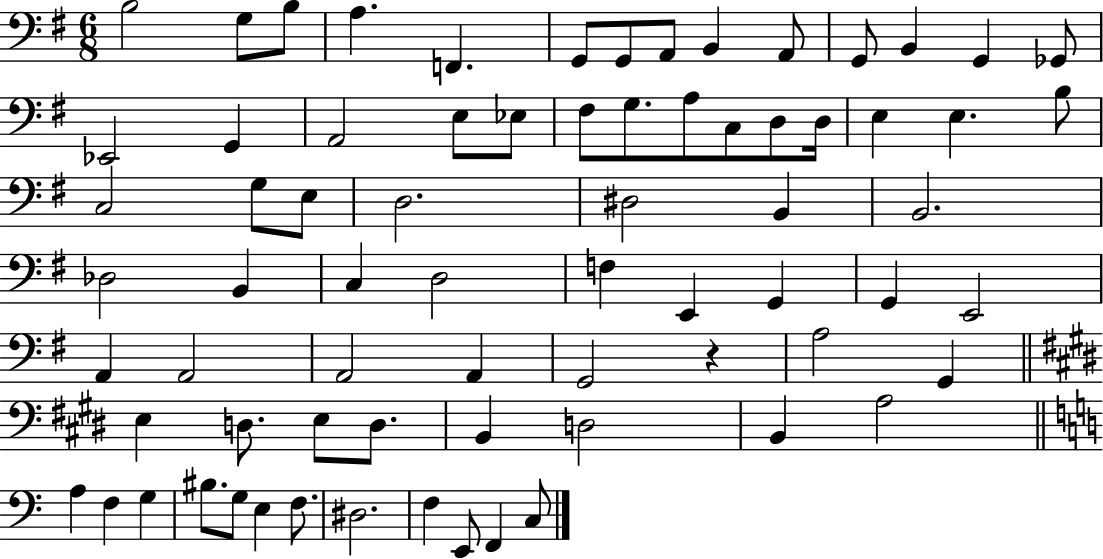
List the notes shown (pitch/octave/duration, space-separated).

B3/h G3/e B3/e A3/q. F2/q. G2/e G2/e A2/e B2/q A2/e G2/e B2/q G2/q Gb2/e Eb2/h G2/q A2/h E3/e Eb3/e F#3/e G3/e. A3/e C3/e D3/e D3/s E3/q E3/q. B3/e C3/h G3/e E3/e D3/h. D#3/h B2/q B2/h. Db3/h B2/q C3/q D3/h F3/q E2/q G2/q G2/q E2/h A2/q A2/h A2/h A2/q G2/h R/q A3/h G2/q E3/q D3/e. E3/e D3/e. B2/q D3/h B2/q A3/h A3/q F3/q G3/q B#3/e. G3/e E3/q F3/e. D#3/h. F3/q E2/e F2/q C3/e